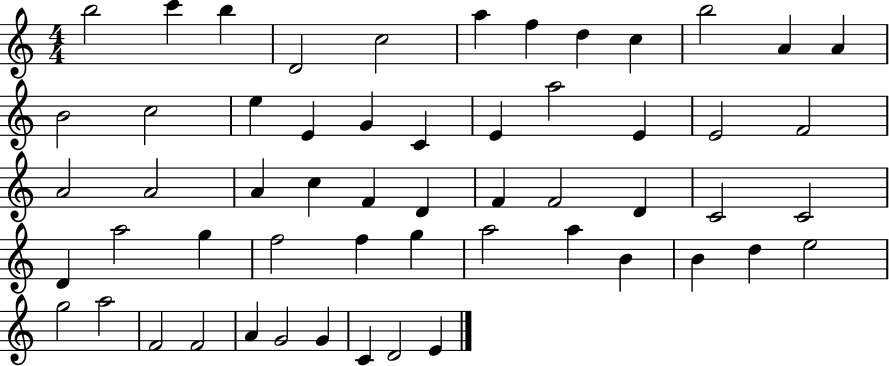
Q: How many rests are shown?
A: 0